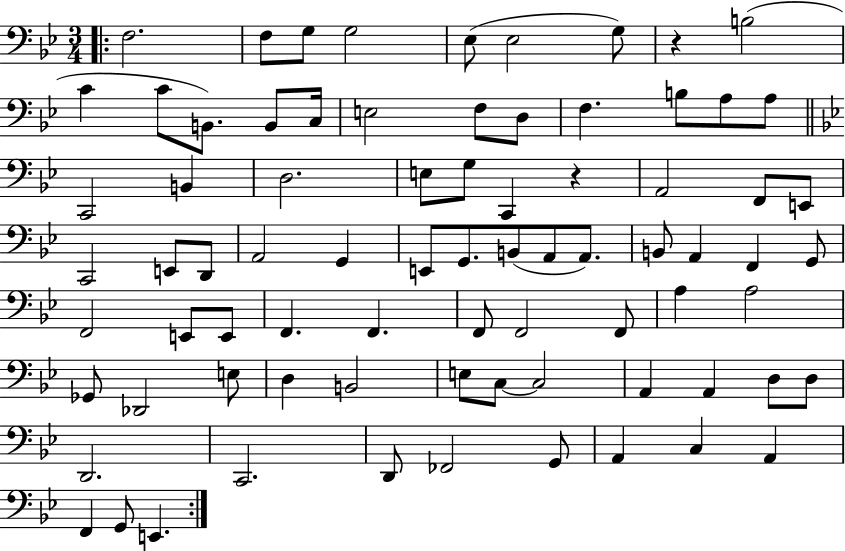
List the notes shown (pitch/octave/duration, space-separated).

F3/h. F3/e G3/e G3/h Eb3/e Eb3/h G3/e R/q B3/h C4/q C4/e B2/e. B2/e C3/s E3/h F3/e D3/e F3/q. B3/e A3/e A3/e C2/h B2/q D3/h. E3/e G3/e C2/q R/q A2/h F2/e E2/e C2/h E2/e D2/e A2/h G2/q E2/e G2/e. B2/e A2/e A2/e. B2/e A2/q F2/q G2/e F2/h E2/e E2/e F2/q. F2/q. F2/e F2/h F2/e A3/q A3/h Gb2/e Db2/h E3/e D3/q B2/h E3/e C3/e C3/h A2/q A2/q D3/e D3/e D2/h. C2/h. D2/e Fb2/h G2/e A2/q C3/q A2/q F2/q G2/e E2/q.